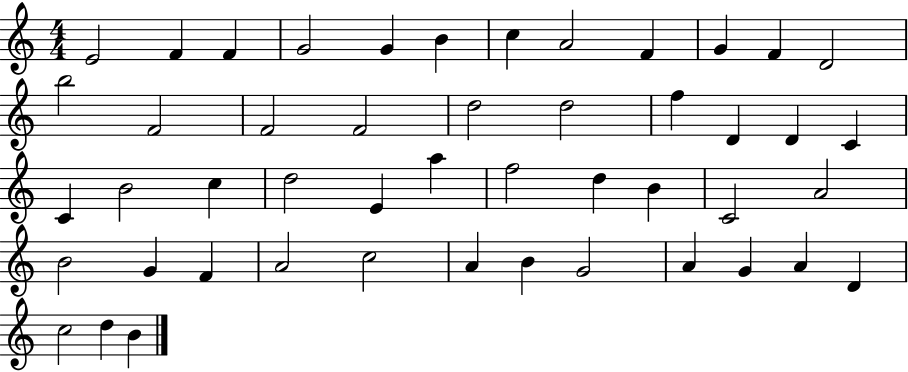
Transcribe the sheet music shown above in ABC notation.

X:1
T:
M:4/4
L:1/8
K:C
E4 F2 F2 | G4 G2 B2 | c2 A4 F2 | G2 F2 D4 |
b4 F4 | F4 F4 | d4 d4 | f2 D2 D2 C2 |
C2 B4 c2 | d4 E2 a2 | f4 d2 B2 | C4 A4 |
B4 G2 F2 | A4 c4 | A2 B2 G4 | A2 G2 A2 D2 |
c4 d2 B2 |]